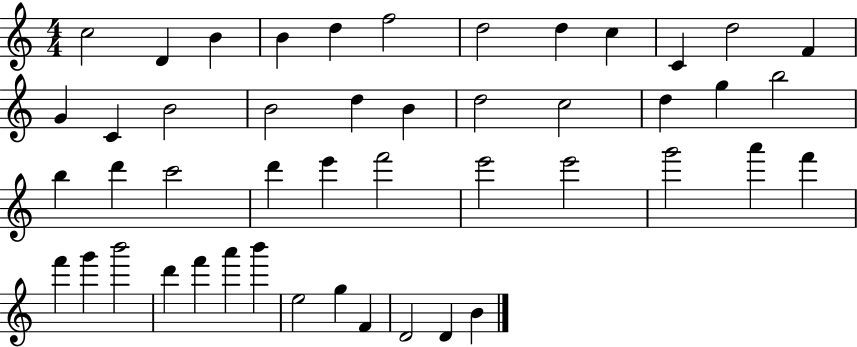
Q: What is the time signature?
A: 4/4